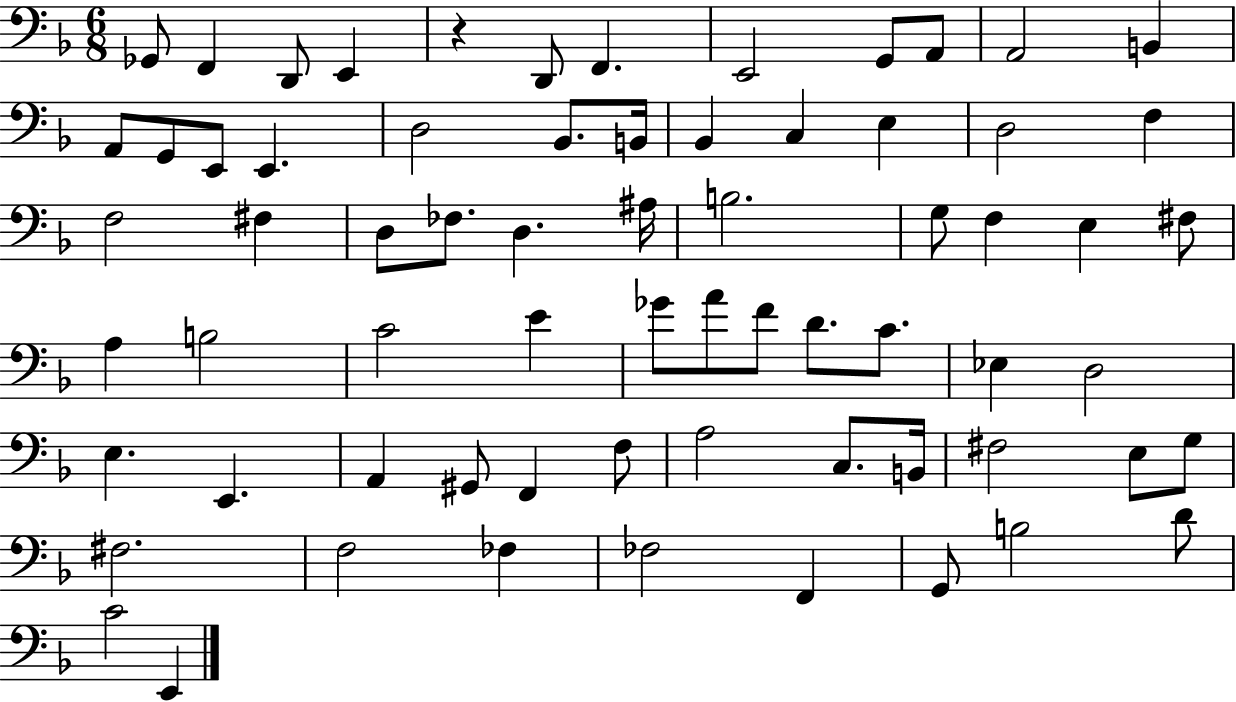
{
  \clef bass
  \numericTimeSignature
  \time 6/8
  \key f \major
  ges,8 f,4 d,8 e,4 | r4 d,8 f,4. | e,2 g,8 a,8 | a,2 b,4 | \break a,8 g,8 e,8 e,4. | d2 bes,8. b,16 | bes,4 c4 e4 | d2 f4 | \break f2 fis4 | d8 fes8. d4. ais16 | b2. | g8 f4 e4 fis8 | \break a4 b2 | c'2 e'4 | ges'8 a'8 f'8 d'8. c'8. | ees4 d2 | \break e4. e,4. | a,4 gis,8 f,4 f8 | a2 c8. b,16 | fis2 e8 g8 | \break fis2. | f2 fes4 | fes2 f,4 | g,8 b2 d'8 | \break c'2 e,4 | \bar "|."
}